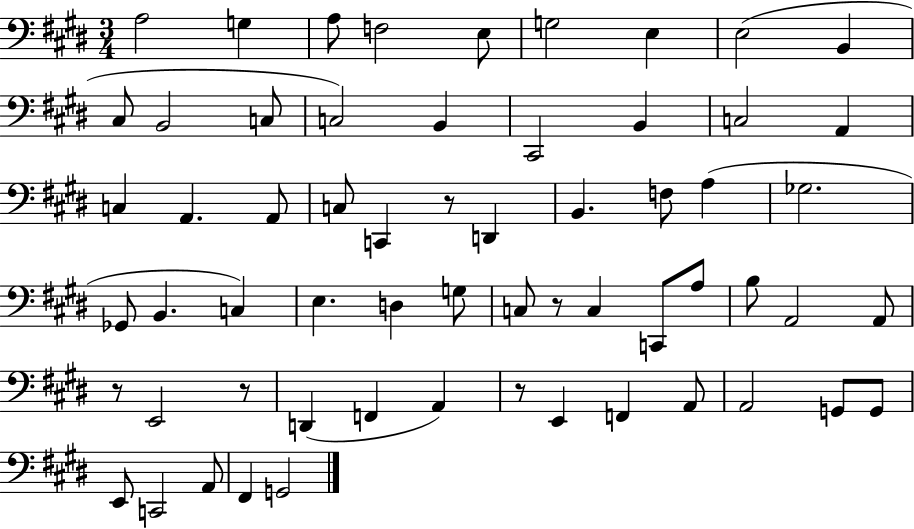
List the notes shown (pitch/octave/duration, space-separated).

A3/h G3/q A3/e F3/h E3/e G3/h E3/q E3/h B2/q C#3/e B2/h C3/e C3/h B2/q C#2/h B2/q C3/h A2/q C3/q A2/q. A2/e C3/e C2/q R/e D2/q B2/q. F3/e A3/q Gb3/h. Gb2/e B2/q. C3/q E3/q. D3/q G3/e C3/e R/e C3/q C2/e A3/e B3/e A2/h A2/e R/e E2/h R/e D2/q F2/q A2/q R/e E2/q F2/q A2/e A2/h G2/e G2/e E2/e C2/h A2/e F#2/q G2/h